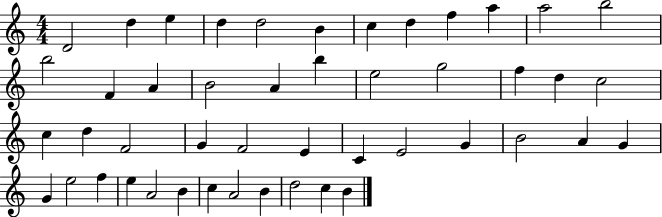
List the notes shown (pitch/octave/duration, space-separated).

D4/h D5/q E5/q D5/q D5/h B4/q C5/q D5/q F5/q A5/q A5/h B5/h B5/h F4/q A4/q B4/h A4/q B5/q E5/h G5/h F5/q D5/q C5/h C5/q D5/q F4/h G4/q F4/h E4/q C4/q E4/h G4/q B4/h A4/q G4/q G4/q E5/h F5/q E5/q A4/h B4/q C5/q A4/h B4/q D5/h C5/q B4/q